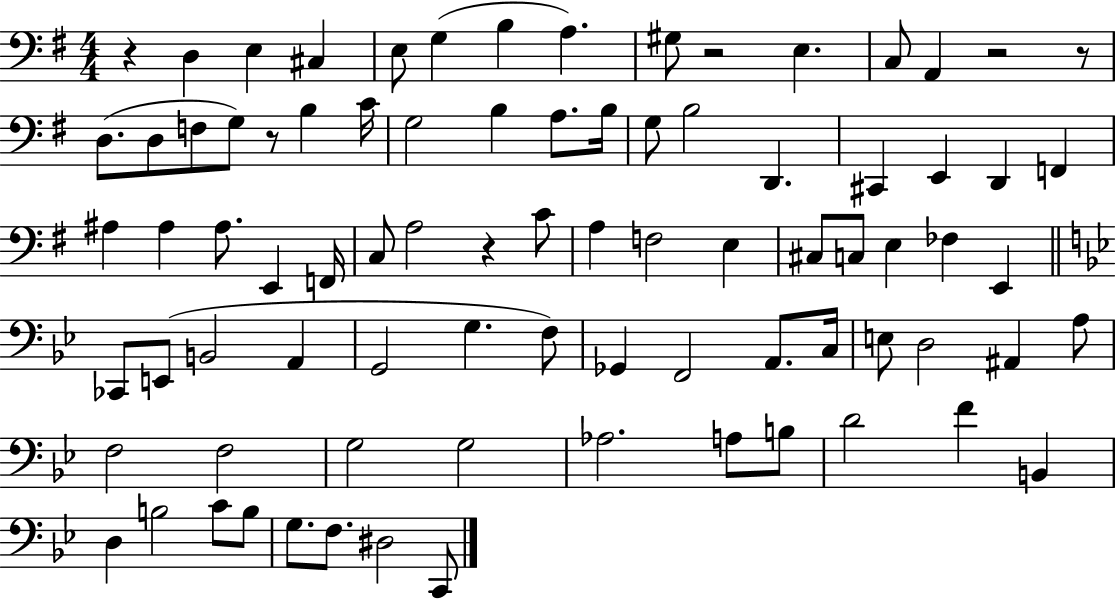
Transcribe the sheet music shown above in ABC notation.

X:1
T:
M:4/4
L:1/8
K:G clef=bass
z2 D,2 E,2 ^C,2 | E, (G,2 B,2 A,3) | ^G, z4 E,3 | C, A,,2 z4 z |
(D,3/2 D, =F, G,) z B,2 C/2 | G,4 B,2 A,3/2 B,/2 | G, B,4 D,,3 | ^C,,2 E,,2 D,,2 =F,,2 |
^A,2 ^A,2 ^A,3/2 E,,2 =F,,/2 | C, A,4 z2 C | A,2 =F,4 E,2 | ^C, =C, E,2 _F,2 E,,2 ||
K:Bb clef=bass
_C,, (=E,, =B,,4 A,,2 | G,,4 G,3 F,) | _G,,2 F,,4 A,,3/2 C,/2 | =E, D,4 ^A,,2 =A, |
F,4 F,4 | G,4 G,4 | _A,6 =A, =B, | D4 F2 =B,,2 |
D,2 =B,4 C =B, | G,3/2 F,3/2 ^D,4 C,, |]